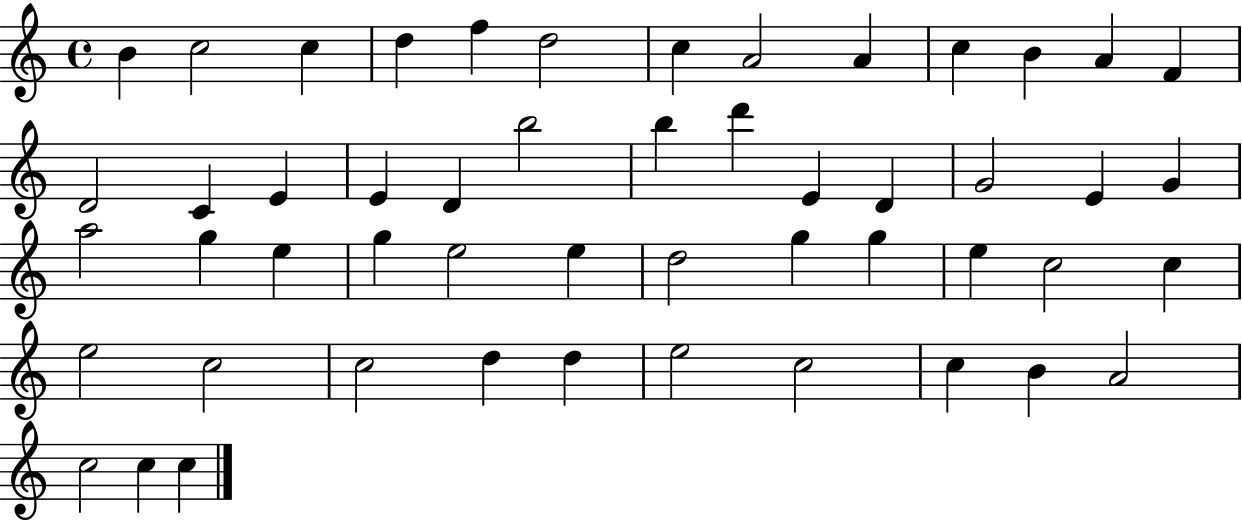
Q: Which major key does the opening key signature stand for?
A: C major